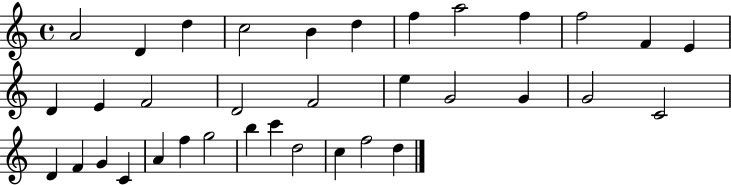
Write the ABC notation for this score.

X:1
T:
M:C
L:1/8
K:C
A4 D2 d2 | c4 B2 d2 | f2 a4 f2 | f4 F2 E2 |
D2 E2 F4 | D4 F4 | e2 G4 G2 | G4 C4 |
D2 F2 G2 C2 | A2 f2 g4 | b2 c'2 d4 | c2 f4 d2 |]